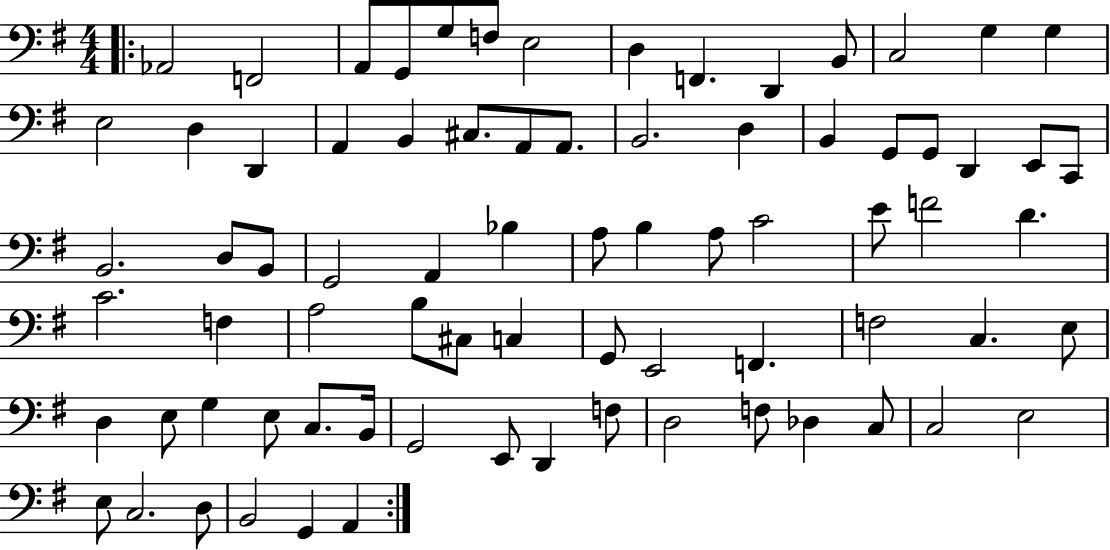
Ab2/h F2/h A2/e G2/e G3/e F3/e E3/h D3/q F2/q. D2/q B2/e C3/h G3/q G3/q E3/h D3/q D2/q A2/q B2/q C#3/e. A2/e A2/e. B2/h. D3/q B2/q G2/e G2/e D2/q E2/e C2/e B2/h. D3/e B2/e G2/h A2/q Bb3/q A3/e B3/q A3/e C4/h E4/e F4/h D4/q. C4/h. F3/q A3/h B3/e C#3/e C3/q G2/e E2/h F2/q. F3/h C3/q. E3/e D3/q E3/e G3/q E3/e C3/e. B2/s G2/h E2/e D2/q F3/e D3/h F3/e Db3/q C3/e C3/h E3/h E3/e C3/h. D3/e B2/h G2/q A2/q